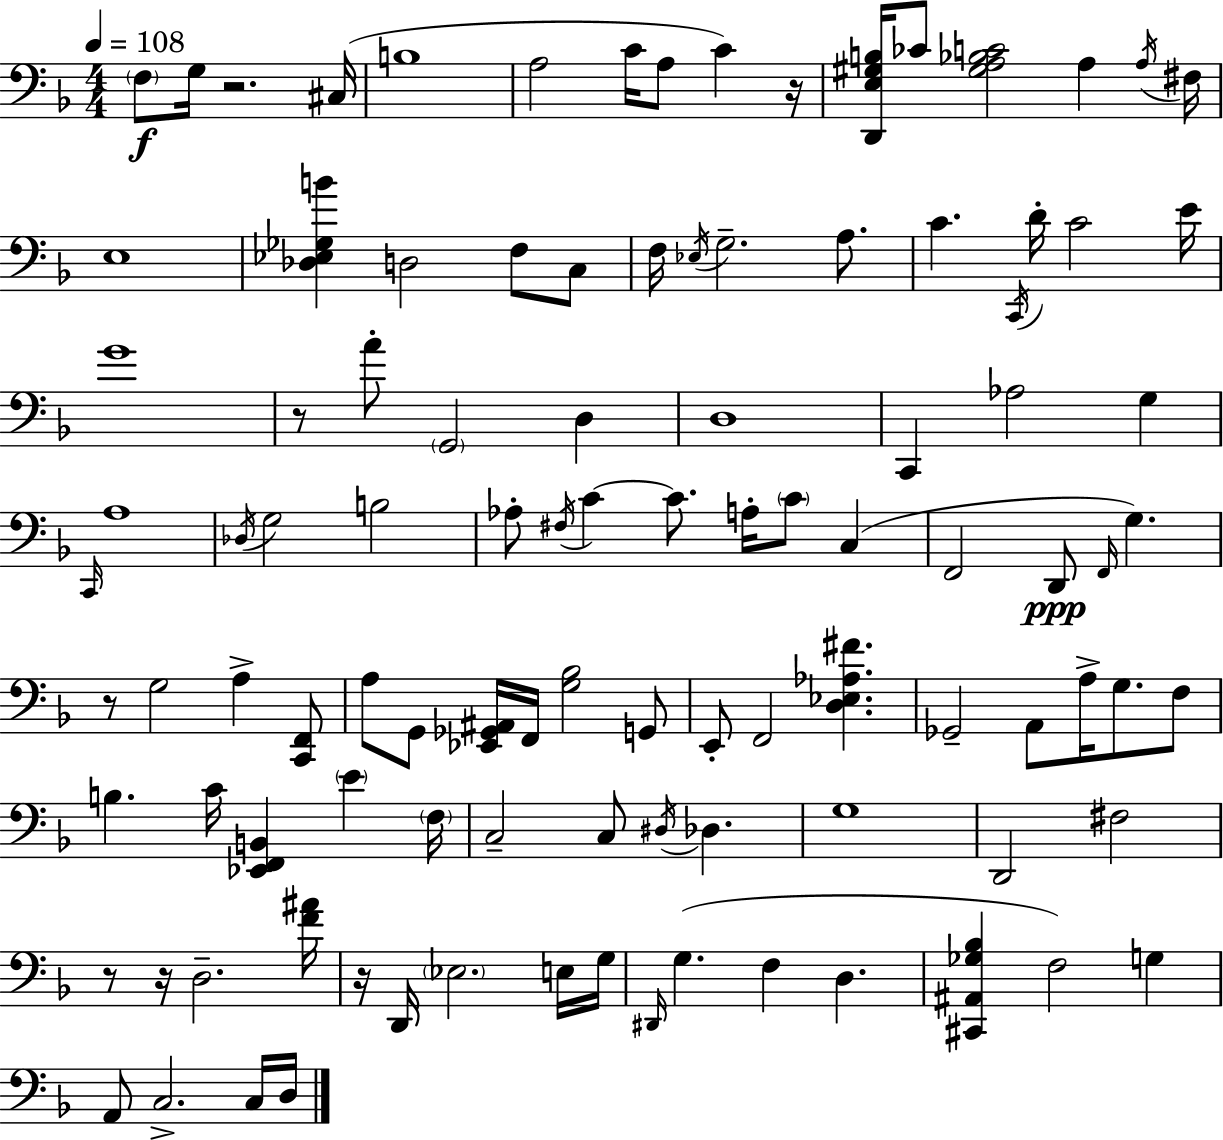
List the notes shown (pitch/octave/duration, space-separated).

F3/e G3/s R/h. C#3/s B3/w A3/h C4/s A3/e C4/q R/s [D2,E3,G#3,B3]/s Cb4/e [G#3,A3,Bb3,C4]/h A3/q {A3/s} F#3/s E3/w [Db3,Eb3,Gb3,B4]/q D3/h F3/e C3/e F3/s {Eb3/s} G3/h. A3/e. C4/q. {C2/s} D4/s C4/h E4/s G4/w R/e A4/e G2/h D3/q D3/w C2/q Ab3/h G3/q {C2/s} A3/w {Db3/s} G3/h B3/h Ab3/e {F#3/s} C4/q C4/e. A3/s C4/e C3/q F2/h D2/e {F2/s} G3/q. R/e G3/h A3/q [C2,F2]/e A3/e G2/e [Eb2,Gb2,A#2]/s F2/s [G3,Bb3]/h G2/e E2/e F2/h [D3,Eb3,Ab3,F#4]/q. Gb2/h A2/e A3/s G3/e. F3/e B3/q. C4/s [Eb2,F2,B2]/q E4/q F3/s C3/h C3/e {D#3/s} Db3/q. G3/w D2/h F#3/h R/e R/s D3/h. [F4,A#4]/s R/s D2/s Eb3/h. E3/s G3/s {D#2/s} G3/q. F3/q D3/q. [C#2,A#2,Gb3,Bb3]/q F3/h G3/q A2/e C3/h. C3/s D3/s